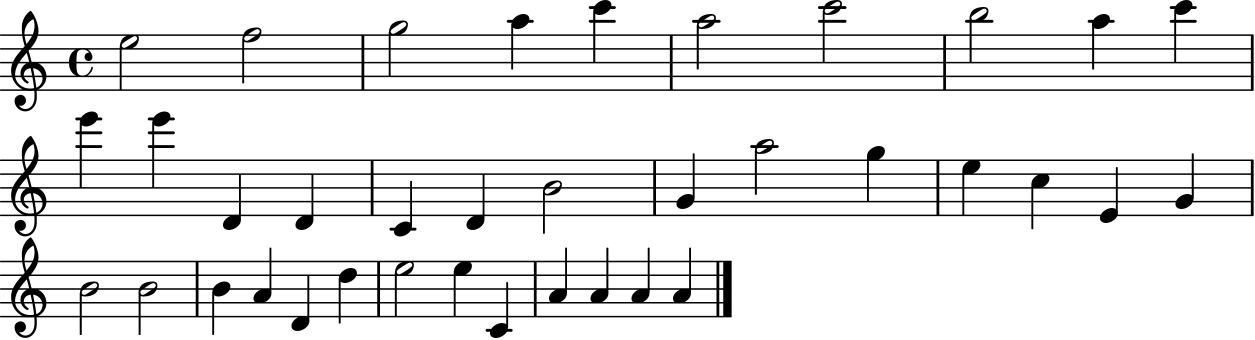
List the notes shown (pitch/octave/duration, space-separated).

E5/h F5/h G5/h A5/q C6/q A5/h C6/h B5/h A5/q C6/q E6/q E6/q D4/q D4/q C4/q D4/q B4/h G4/q A5/h G5/q E5/q C5/q E4/q G4/q B4/h B4/h B4/q A4/q D4/q D5/q E5/h E5/q C4/q A4/q A4/q A4/q A4/q